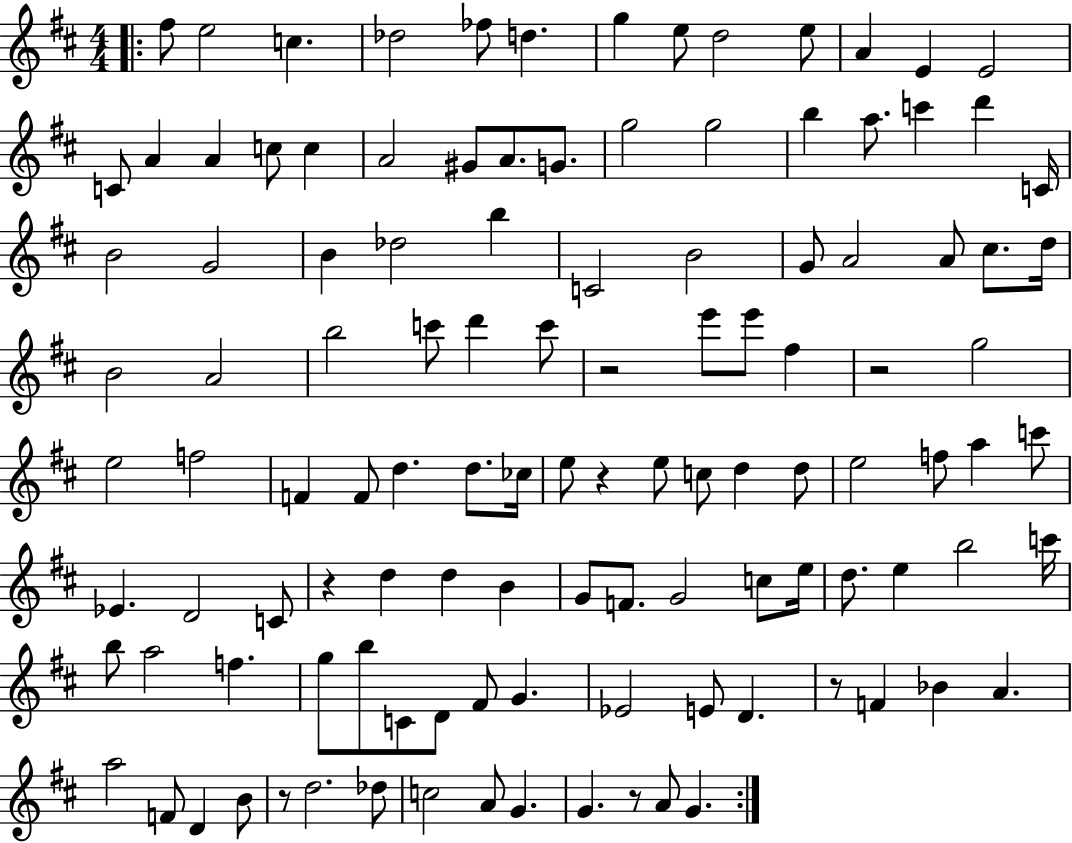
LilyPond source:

{
  \clef treble
  \numericTimeSignature
  \time 4/4
  \key d \major
  \repeat volta 2 { \bar ".|:" fis''8 e''2 c''4. | des''2 fes''8 d''4. | g''4 e''8 d''2 e''8 | a'4 e'4 e'2 | \break c'8 a'4 a'4 c''8 c''4 | a'2 gis'8 a'8. g'8. | g''2 g''2 | b''4 a''8. c'''4 d'''4 c'16 | \break b'2 g'2 | b'4 des''2 b''4 | c'2 b'2 | g'8 a'2 a'8 cis''8. d''16 | \break b'2 a'2 | b''2 c'''8 d'''4 c'''8 | r2 e'''8 e'''8 fis''4 | r2 g''2 | \break e''2 f''2 | f'4 f'8 d''4. d''8. ces''16 | e''8 r4 e''8 c''8 d''4 d''8 | e''2 f''8 a''4 c'''8 | \break ees'4. d'2 c'8 | r4 d''4 d''4 b'4 | g'8 f'8. g'2 c''8 e''16 | d''8. e''4 b''2 c'''16 | \break b''8 a''2 f''4. | g''8 b''8 c'8 d'8 fis'8 g'4. | ees'2 e'8 d'4. | r8 f'4 bes'4 a'4. | \break a''2 f'8 d'4 b'8 | r8 d''2. des''8 | c''2 a'8 g'4. | g'4. r8 a'8 g'4. | \break }
}